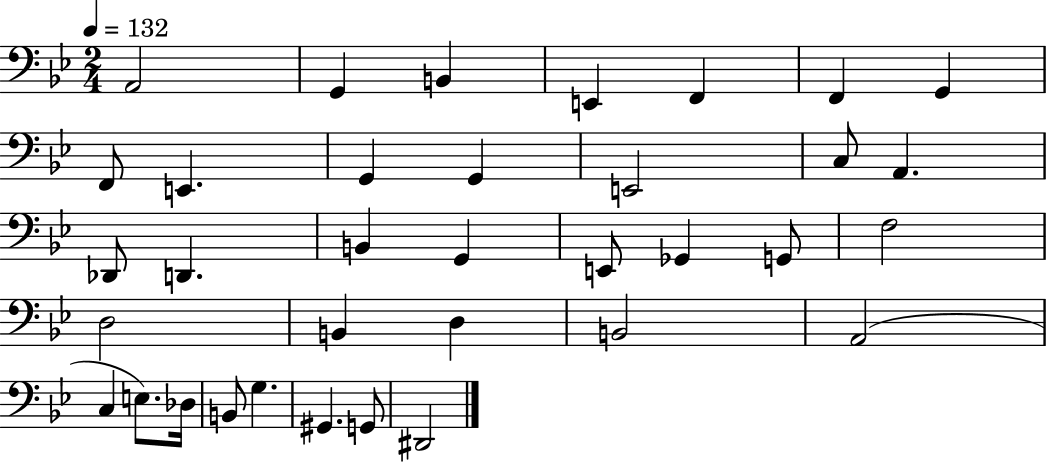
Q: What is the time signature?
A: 2/4